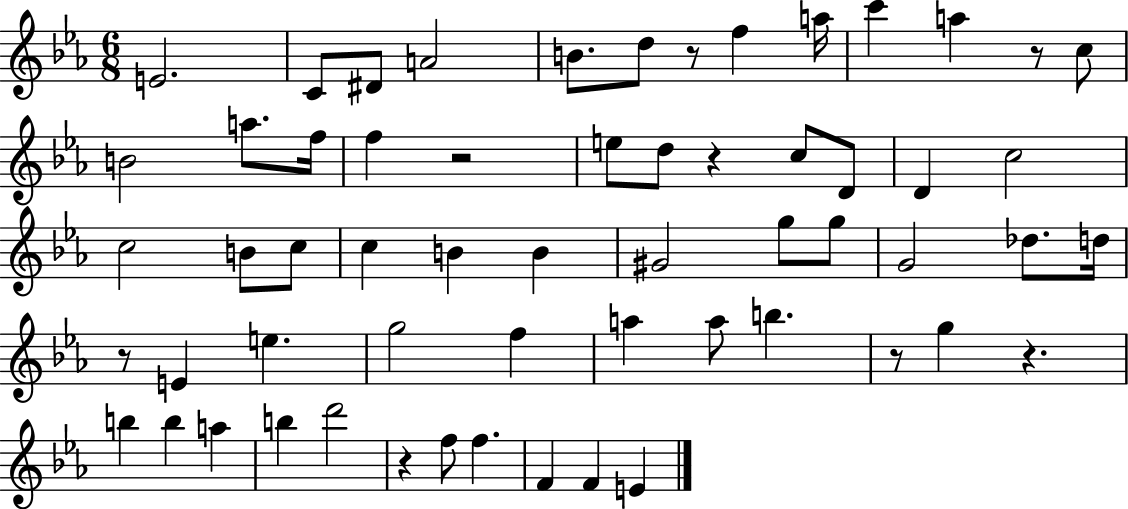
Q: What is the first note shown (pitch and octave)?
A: E4